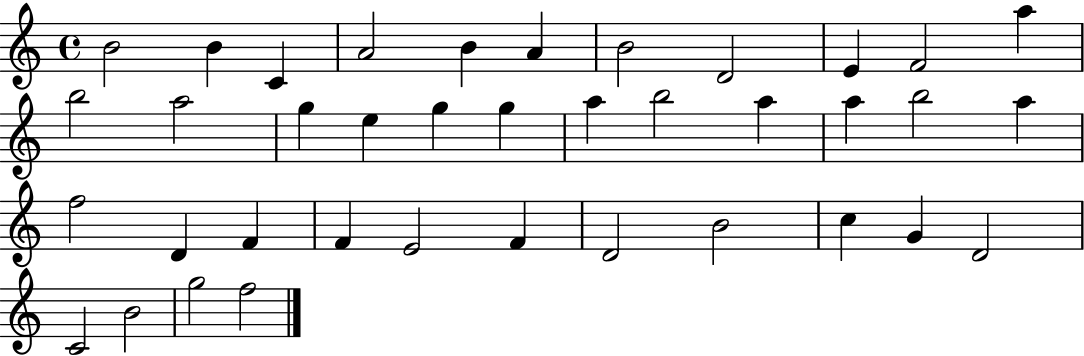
X:1
T:
M:C
L:1/8
K:C
B4 B2 C2 | A4 B2 A2 | B4 D4 | E2 F4 a2 |
b4 a4 | g2 e2 g2 g2 | a2 b4 a2 | a2 b4 a2 |
f4 D2 F2 | F2 E4 F2 | D4 B4 | c2 G2 D4 |
C4 B4 | g4 f4 |]